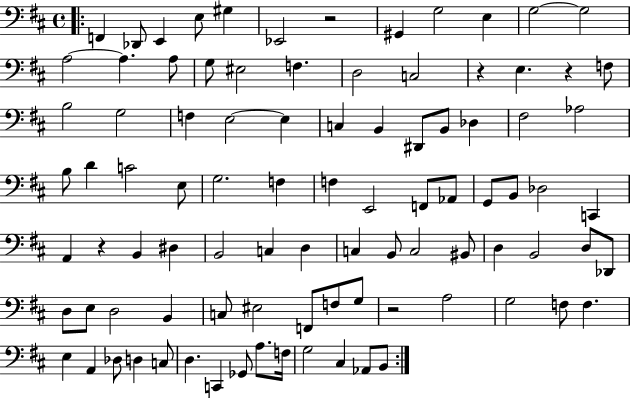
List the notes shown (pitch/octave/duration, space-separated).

F2/q Db2/e E2/q E3/e G#3/q Eb2/h R/h G#2/q G3/h E3/q G3/h G3/h A3/h A3/q. A3/e G3/e E#3/h F3/q. D3/h C3/h R/q E3/q. R/q F3/e B3/h G3/h F3/q E3/h E3/q C3/q B2/q D#2/e B2/e Db3/q F#3/h Ab3/h B3/e D4/q C4/h E3/e G3/h. F3/q F3/q E2/h F2/e Ab2/e G2/e B2/e Db3/h C2/q A2/q R/q B2/q D#3/q B2/h C3/q D3/q C3/q B2/e C3/h B#2/e D3/q B2/h D3/e Db2/e D3/e E3/e D3/h B2/q C3/e E#3/h F2/e F3/e G3/e R/h A3/h G3/h F3/e F3/q. E3/q A2/q Db3/e D3/q C3/e D3/q. C2/q Gb2/e A3/e. F3/s G3/h C#3/q Ab2/e B2/e